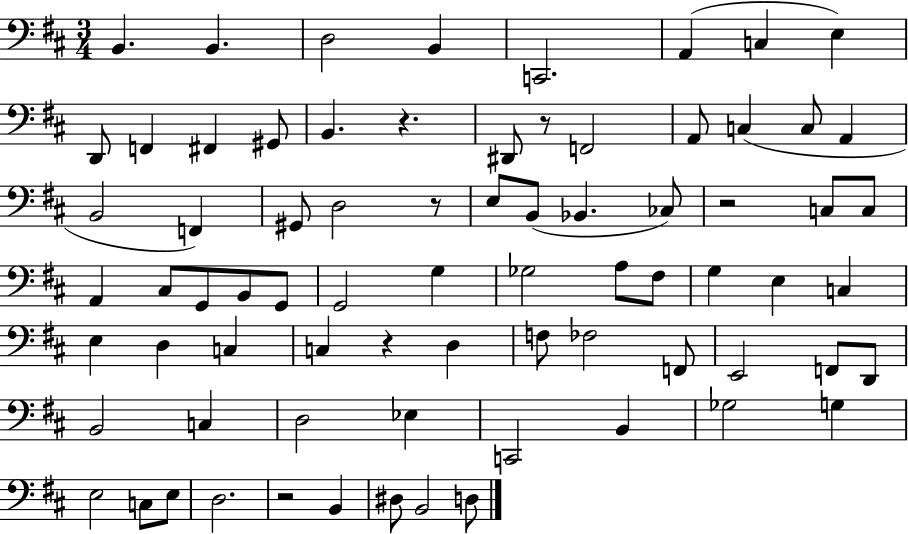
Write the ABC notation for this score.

X:1
T:
M:3/4
L:1/8
K:D clef=bass
B,,3 B,,3 | D,4 B,,2 | =C,,6 | (A,,2 =C,2 E,2) |
D,, =F,,2 ^F,,2 ^G,, | B,,3 z3 | ^D,, z =F,,4 | A,, (=C,2 =C, A,,2 |
B,,4 =F,,2) | ^G,, D,4 z | E, (B,, _B,,3 _C,) | z4 =C, =C, |
A,,2 C, G,, B,, G,, | G,,4 G,2 | _G,4 A, F, | G,2 E,2 =C,2 |
E,2 D,2 =C,2 | =C,2 z2 D,2 | =F, _F,4 =F,, | E,,4 =F,, D,, |
B,,4 =C,2 | D,4 _E,2 | =C,,4 B,,2 | _G,4 =G,2 |
E,4 =C, E, | D,6 | z4 B,,2 | ^D, B,,4 =D, |]